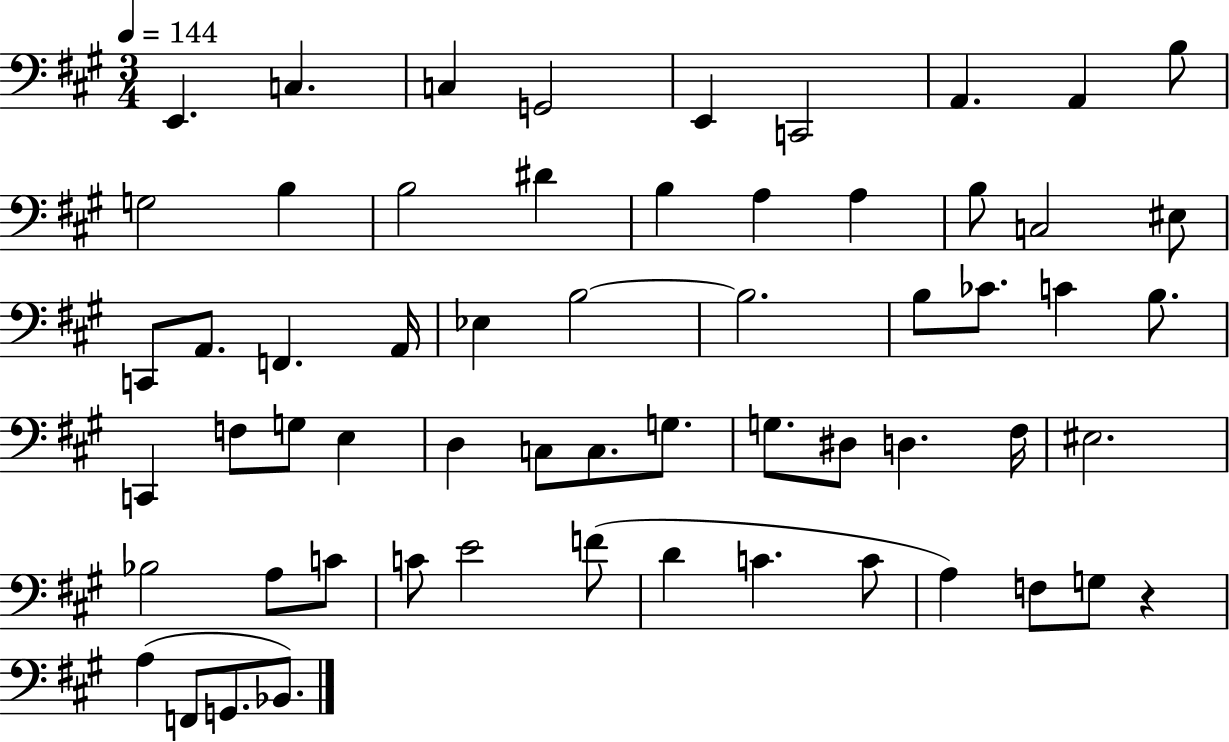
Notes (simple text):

E2/q. C3/q. C3/q G2/h E2/q C2/h A2/q. A2/q B3/e G3/h B3/q B3/h D#4/q B3/q A3/q A3/q B3/e C3/h E#3/e C2/e A2/e. F2/q. A2/s Eb3/q B3/h B3/h. B3/e Cb4/e. C4/q B3/e. C2/q F3/e G3/e E3/q D3/q C3/e C3/e. G3/e. G3/e. D#3/e D3/q. F#3/s E#3/h. Bb3/h A3/e C4/e C4/e E4/h F4/e D4/q C4/q. C4/e A3/q F3/e G3/e R/q A3/q F2/e G2/e. Bb2/e.